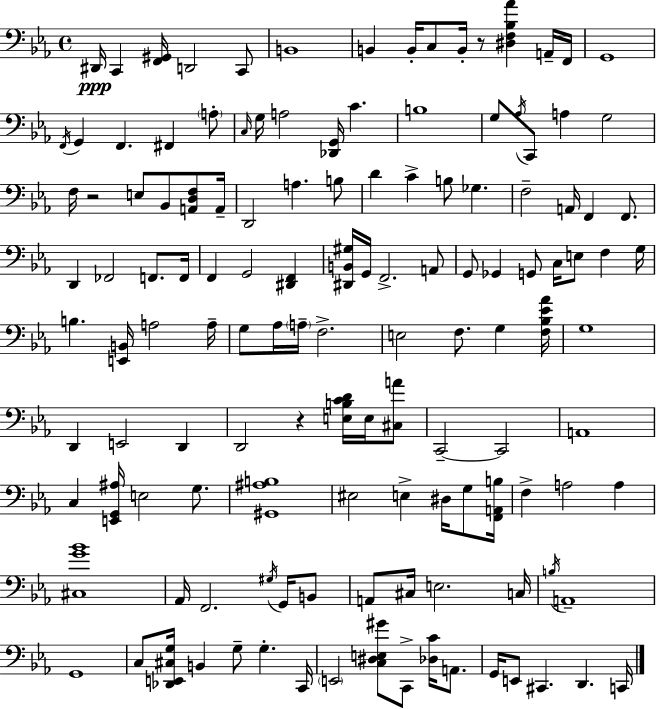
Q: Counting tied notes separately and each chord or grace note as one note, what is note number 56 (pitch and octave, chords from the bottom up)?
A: F2